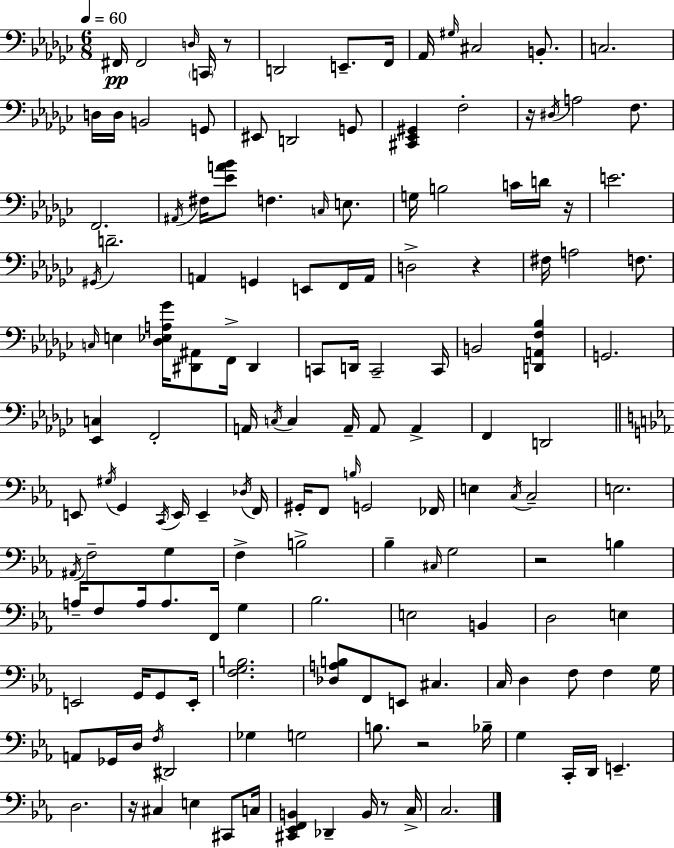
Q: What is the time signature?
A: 6/8